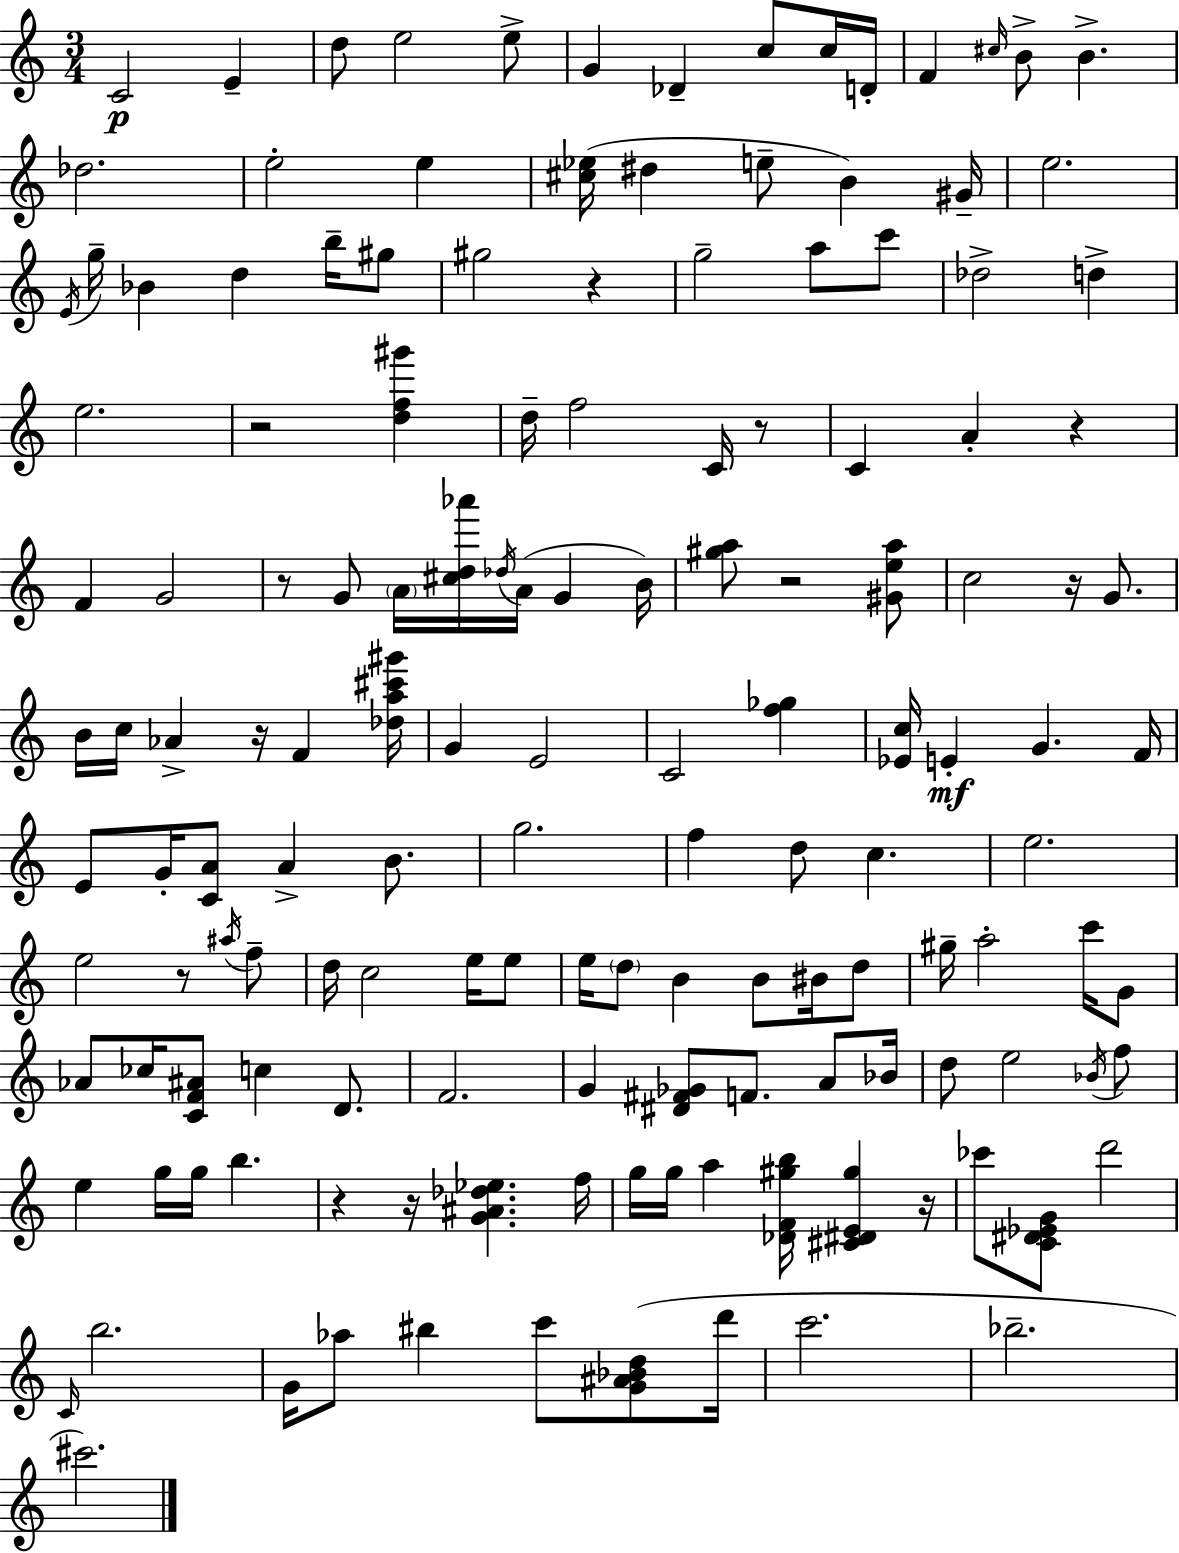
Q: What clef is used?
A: treble